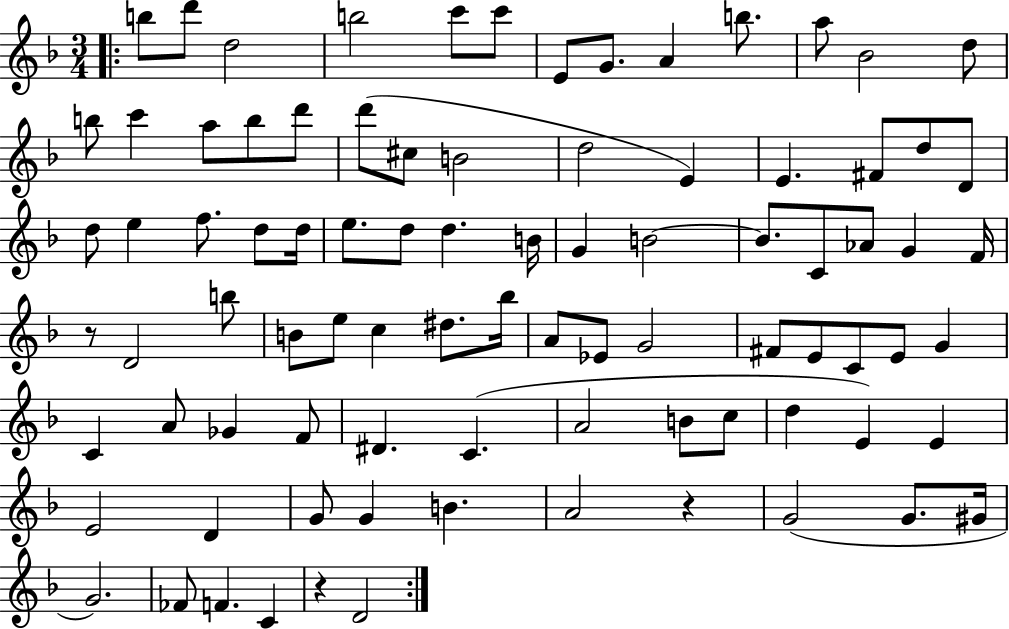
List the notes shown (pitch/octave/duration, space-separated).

B5/e D6/e D5/h B5/h C6/e C6/e E4/e G4/e. A4/q B5/e. A5/e Bb4/h D5/e B5/e C6/q A5/e B5/e D6/e D6/e C#5/e B4/h D5/h E4/q E4/q. F#4/e D5/e D4/e D5/e E5/q F5/e. D5/e D5/s E5/e. D5/e D5/q. B4/s G4/q B4/h B4/e. C4/e Ab4/e G4/q F4/s R/e D4/h B5/e B4/e E5/e C5/q D#5/e. Bb5/s A4/e Eb4/e G4/h F#4/e E4/e C4/e E4/e G4/q C4/q A4/e Gb4/q F4/e D#4/q. C4/q. A4/h B4/e C5/e D5/q E4/q E4/q E4/h D4/q G4/e G4/q B4/q. A4/h R/q G4/h G4/e. G#4/s G4/h. Fb4/e F4/q. C4/q R/q D4/h